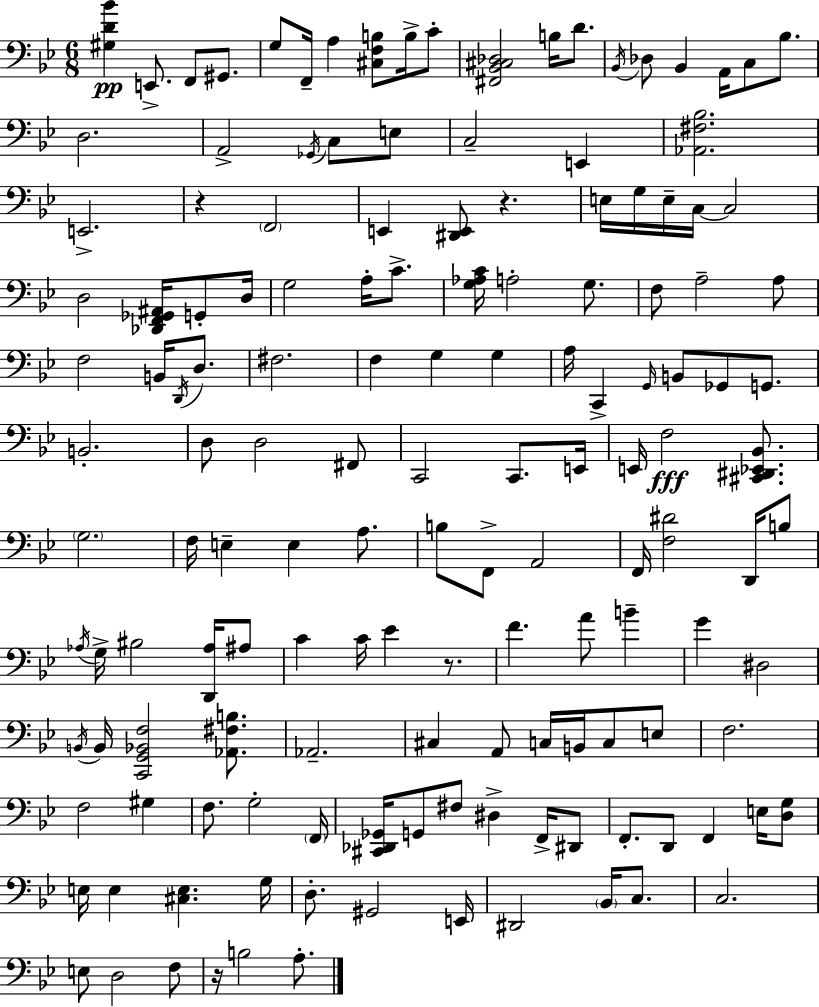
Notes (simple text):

[G#3,D4,Bb4]/q E2/e. F2/e G#2/e. G3/e F2/s A3/q [C#3,F3,B3]/e B3/s C4/e [F#2,Bb2,C#3,Db3]/h B3/s D4/e. {Bb2/s} Db3/e Bb2/q A2/s C3/e Bb3/e. D3/h. A2/h {Gb2/s} C3/e E3/e C3/h E2/q [Ab2,F#3,Bb3]/h. E2/h. R/q F2/h E2/q [D#2,E2]/e R/q. E3/s G3/s E3/s C3/s C3/h D3/h [Db2,F2,Gb2,A#2]/s G2/e D3/s G3/h A3/s C4/e. [G3,Ab3,C4]/s A3/h G3/e. F3/e A3/h A3/e F3/h B2/s {D2/s} D3/e. F#3/h. F3/q G3/q G3/q A3/s C2/q {G2/s} B2/e Gb2/e G2/e. B2/h. D3/e D3/h F#2/e C2/h C2/e. E2/s E2/s F3/h [C#2,D#2,Eb2,Bb2]/e. G3/h. F3/s E3/q E3/q A3/e. B3/e F2/e A2/h F2/s [F3,D#4]/h D2/s B3/e {Ab3/s} G3/s B#3/h [D2,Ab3]/s A#3/e C4/q C4/s Eb4/q R/e. F4/q. A4/e B4/q G4/q D#3/h {B2/s} B2/s [C2,G2,Bb2,F3]/h [Ab2,F#3,B3]/e. Ab2/h. C#3/q A2/e C3/s B2/s C3/e E3/e F3/h. F3/h G#3/q F3/e. G3/h F2/s [C#2,Db2,Gb2]/s G2/e F#3/e D#3/q F2/s D#2/e F2/e. D2/e F2/q E3/s [D3,G3]/e E3/s E3/q [C#3,E3]/q. G3/s D3/e. G#2/h E2/s D#2/h Bb2/s C3/e. C3/h. E3/e D3/h F3/e R/s B3/h A3/e.